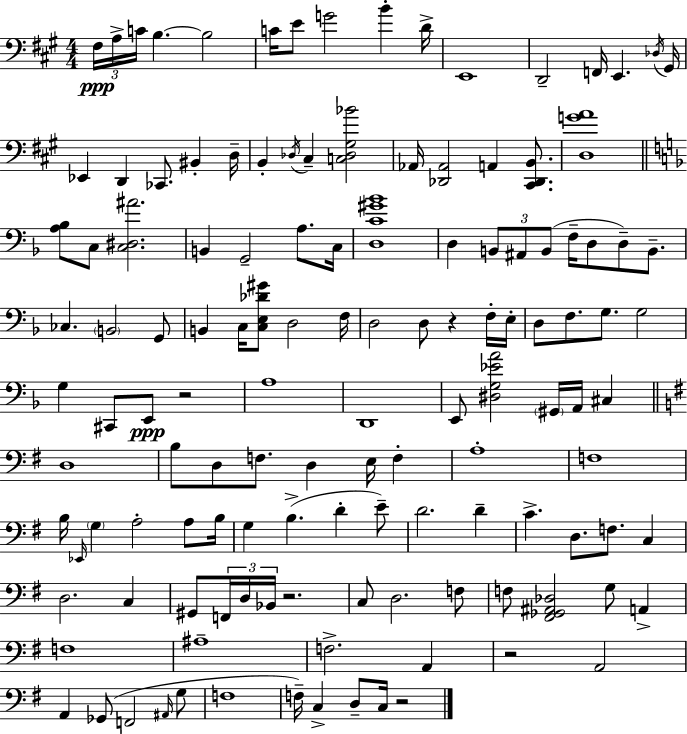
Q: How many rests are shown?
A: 5